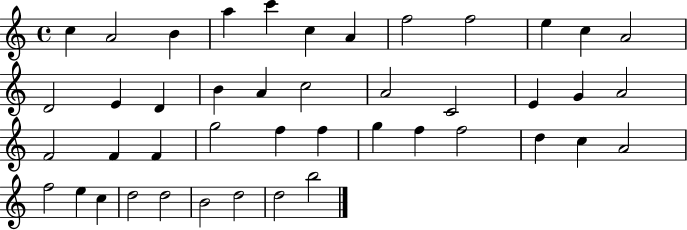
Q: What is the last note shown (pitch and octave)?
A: B5